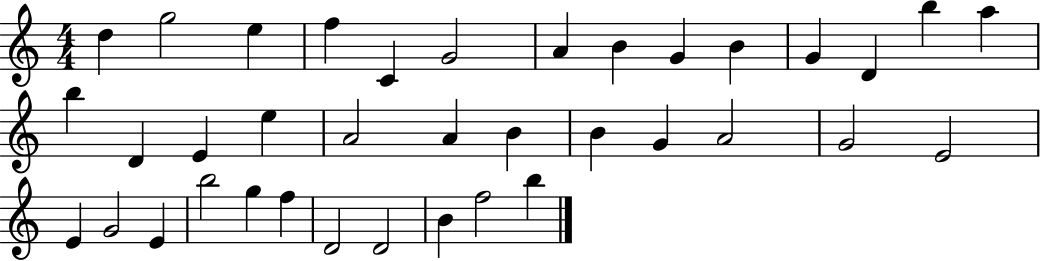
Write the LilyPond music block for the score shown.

{
  \clef treble
  \numericTimeSignature
  \time 4/4
  \key c \major
  d''4 g''2 e''4 | f''4 c'4 g'2 | a'4 b'4 g'4 b'4 | g'4 d'4 b''4 a''4 | \break b''4 d'4 e'4 e''4 | a'2 a'4 b'4 | b'4 g'4 a'2 | g'2 e'2 | \break e'4 g'2 e'4 | b''2 g''4 f''4 | d'2 d'2 | b'4 f''2 b''4 | \break \bar "|."
}